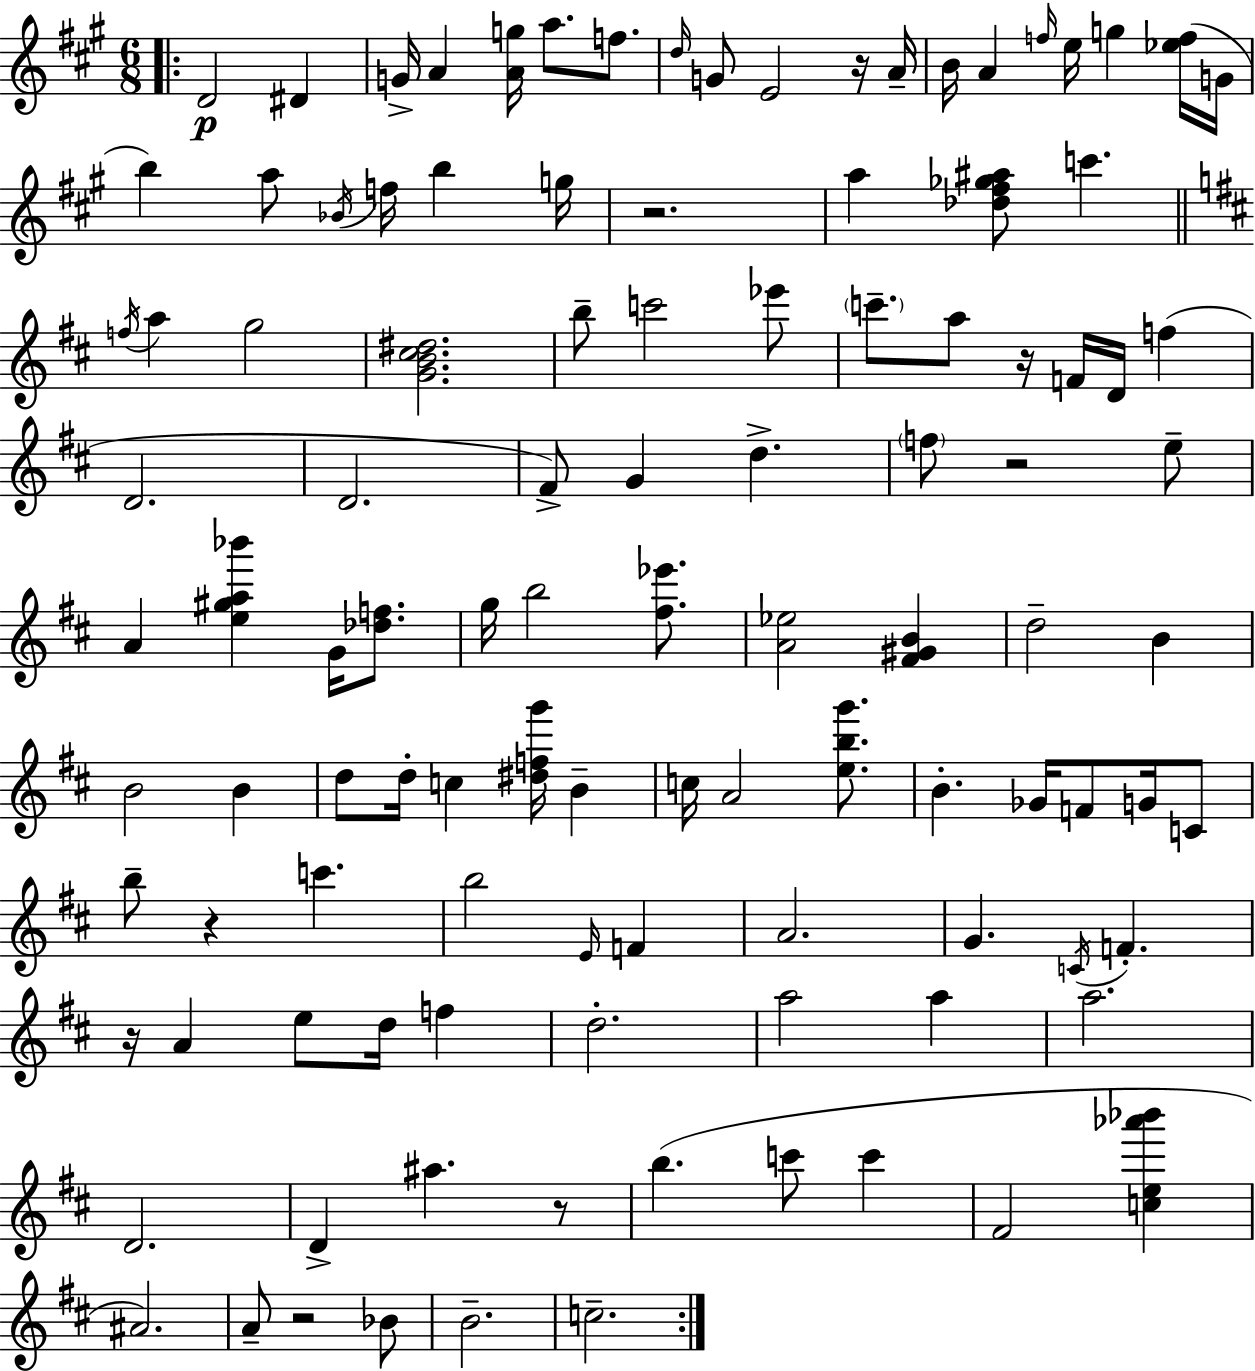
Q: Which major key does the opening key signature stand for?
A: A major